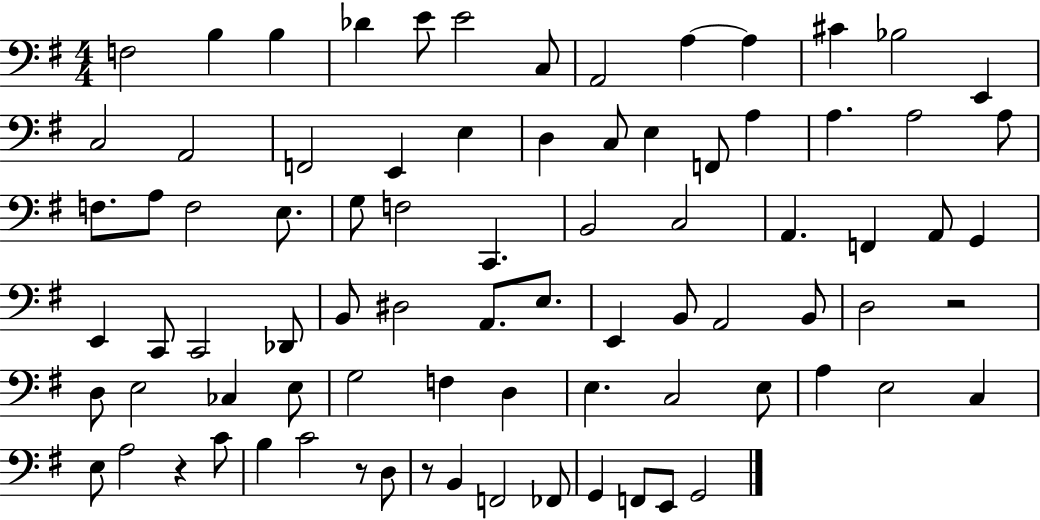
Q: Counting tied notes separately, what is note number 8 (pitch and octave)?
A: A2